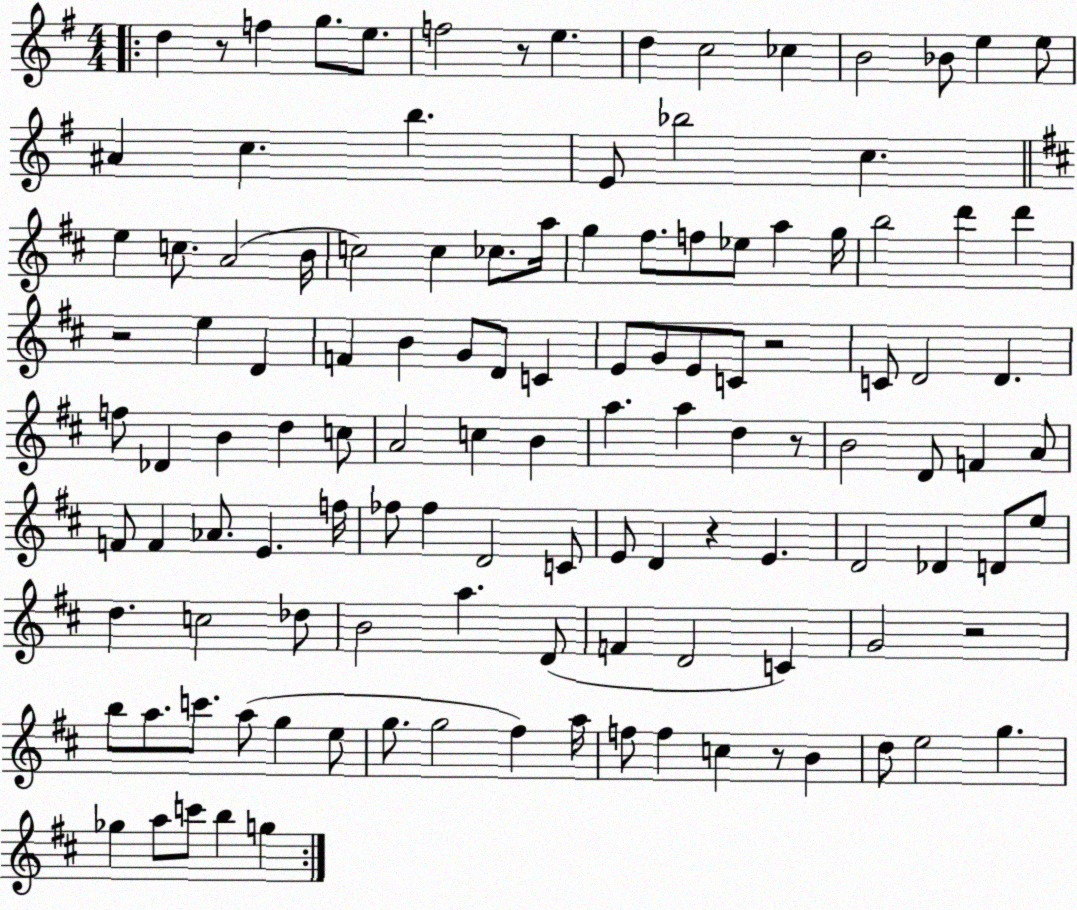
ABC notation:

X:1
T:
M:4/4
L:1/8
K:G
|: d2 z =f2 g3/2 e3/2 | =f4 z e3 | d2 c4 _c2 | B4 _B e2 e |
^A2 c3 b3 | E _b4 c3 ||
K:D
e2 =c3/2 (A4 B/2 | =c4) =c2 _c3/2 a/2 | g2 f3/2 =f _e a2 g/2 | b4 d'2 d'2 |
z4 e2 D2 | =F2 B2 G D =C2 | E G E =C z4 | =C D4 D3 |
=f _D2 B2 =d2 =c | A4 =c2 B2 | a3 a2 d2 z | B4 D =F2 A |
=F =F2 _A3/2 E3 =f/2 | _f _f2 D4 =C | E D2 z2 E3 | D4 _D2 =D e |
d3 =c4 _d | B4 a3 (D | =F2 D4 =C2) | G4 z4 |
b a3/2 =c'3/2 (a g2 e | g3/2 g4 f2) a/2 | =f =f2 =c2 z B2 | d e4 g3 |
_g2 a =c' b2 =g2 :|